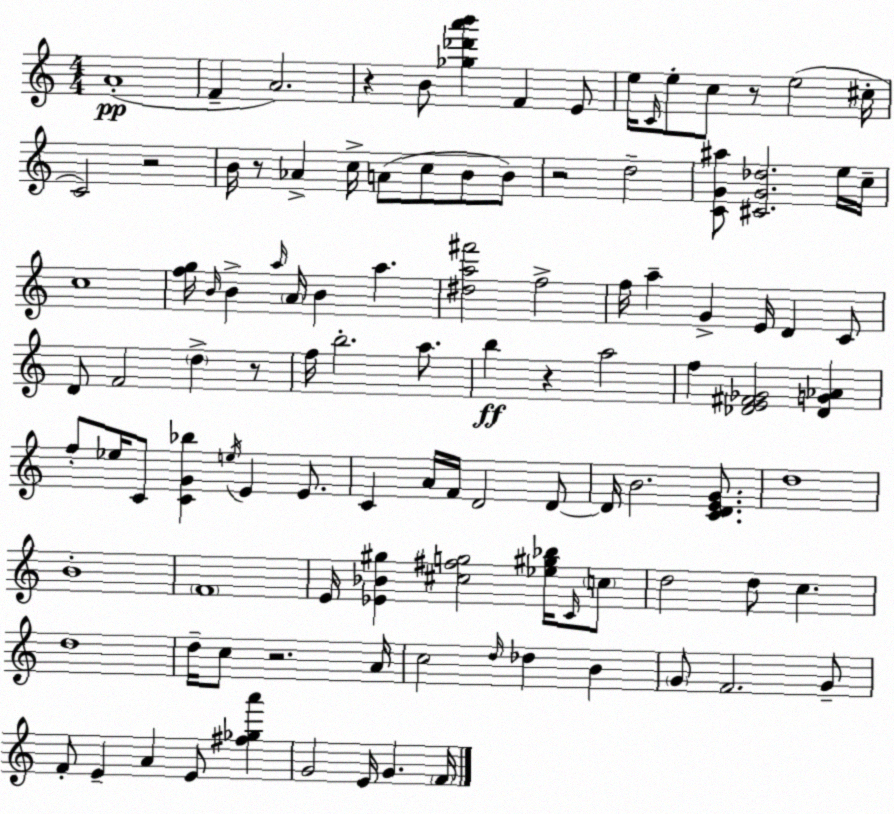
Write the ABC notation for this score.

X:1
T:
M:4/4
L:1/8
K:Am
(!pp!.A8 | !tenuto!F2 A6) | z2 B [_g_d'a'b']2 F2 E | e/2 {C/2} .e c z (e4 .^c/2 |
C4) z4 | B/2 z !accent!_A2 !accent!c/2 (=A c B B) | z4 !tenuto!d4 | [CG^a] [^CG_d]6 e/2 !tenuto!=c/2 |
c8 | [fg]/2 {B/2} !accent!B2 {a/2} A/2 B2 a3 | [^da^f']4 !accent!=f4 | f/2 !tenuto!a2 !accent!G2 E/2 D2 C |
D F4 !accent!d2 z | f/2 .b6 a3/2 | !ff!b2 z2 a4 | f2 [_DE^F_G]4 [_D=G_A]2 |
.f _e/2 C [CG_b]2 {/=e/2} =E2 =E3/2 | C2 A/2 F/2 D4 D- | D/2 B6 [CDEG]3/2 | d8 |
.B8 | F8 | E/2 [_E_B^g]2 [^c^f=g]4 [_e^g_b]/2 {=C/2} =c | d4 d c3 |
d8 | !tenuto!d/2 c z6 A/2 | c4 {d/2} _d2 B2 | G F6 !tenuto!G |
.F !tenuto!E2 A2 E [^f_ga']2 | G4 E/2 G3 F/2 |]